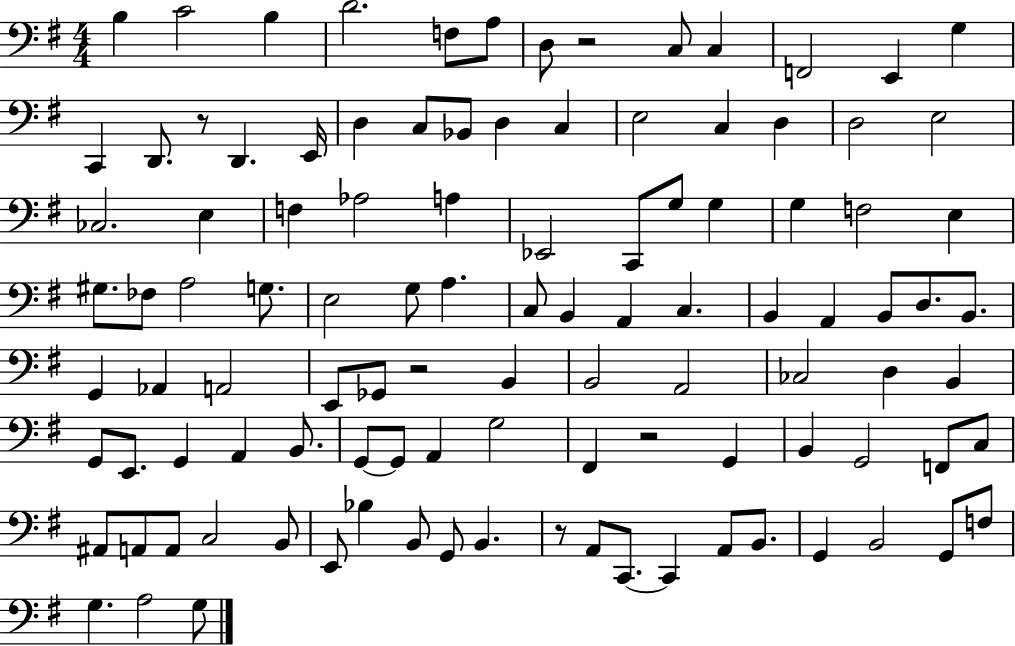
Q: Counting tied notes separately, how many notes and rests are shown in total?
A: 107